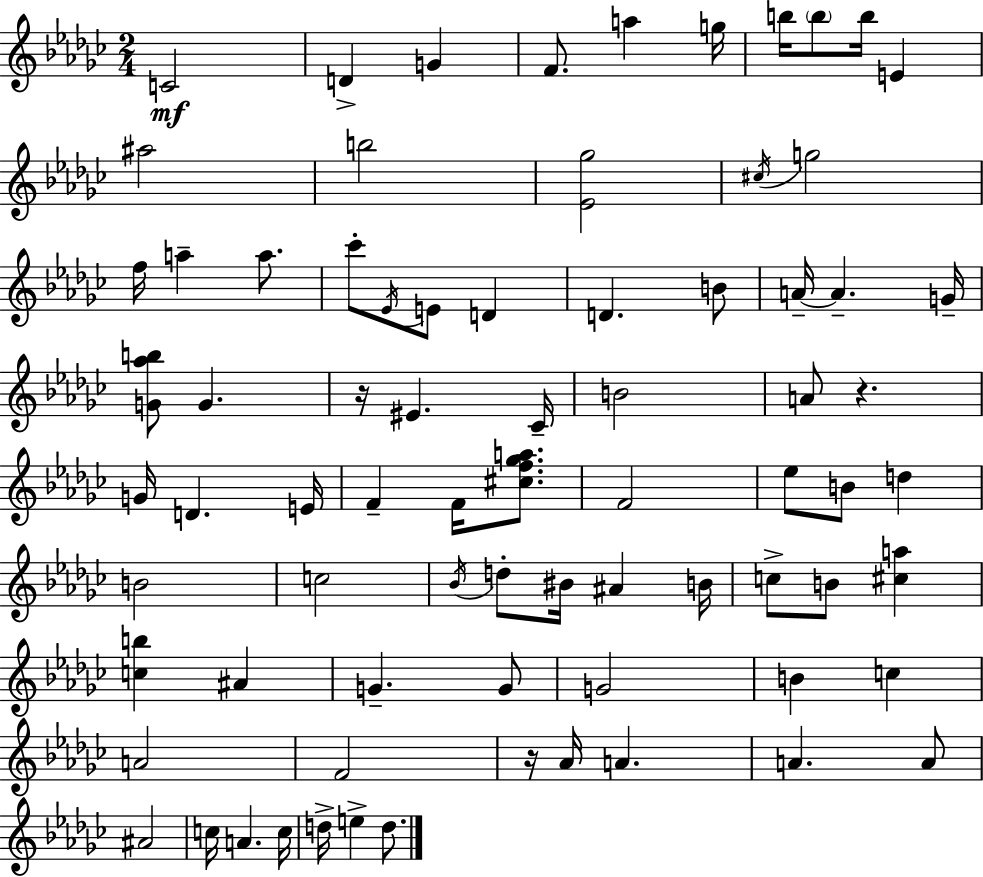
X:1
T:
M:2/4
L:1/8
K:Ebm
!mf!=C4 | !accent!=D2 =G2 | F3/2 =a2 =g/2 | =b/2 =b =b/2 =E2 |
^a4 | =b4 | [Eg]4 | {/^c/2} =g4 |
f/2 !tenuto!=a2 =a3/2 | .c' {/E/2} =E =D2 | =D3 =B | !tenuto!=A/2- !tenuto!=A3 !tenuto!=G/2 |
[=Ga=b] =G3 | z/2 ^E3 !tenuto!C/2 | =B4 | =A z3 |
=G/2 =D3 =E/2 | !tenuto!F2 F/2 [^cfg=a]3/2 | F4 | e =B =d2 |
=B4 | =c4 | {/B/2} .=d ^B/2 ^A2 =B/2 | !accent!=c =B [^c=a]2 |
[=c=b]2 ^A2 | !tenuto!=G3 =G | =G4 | =B2 =c2 |
=A4 | F4 | z/2 A/2 =A3 | =A3 =A |
^A4 | =c/2 =A3 =c/2 | !accent!=d/2 !accent!=e2 =d3/2 |]